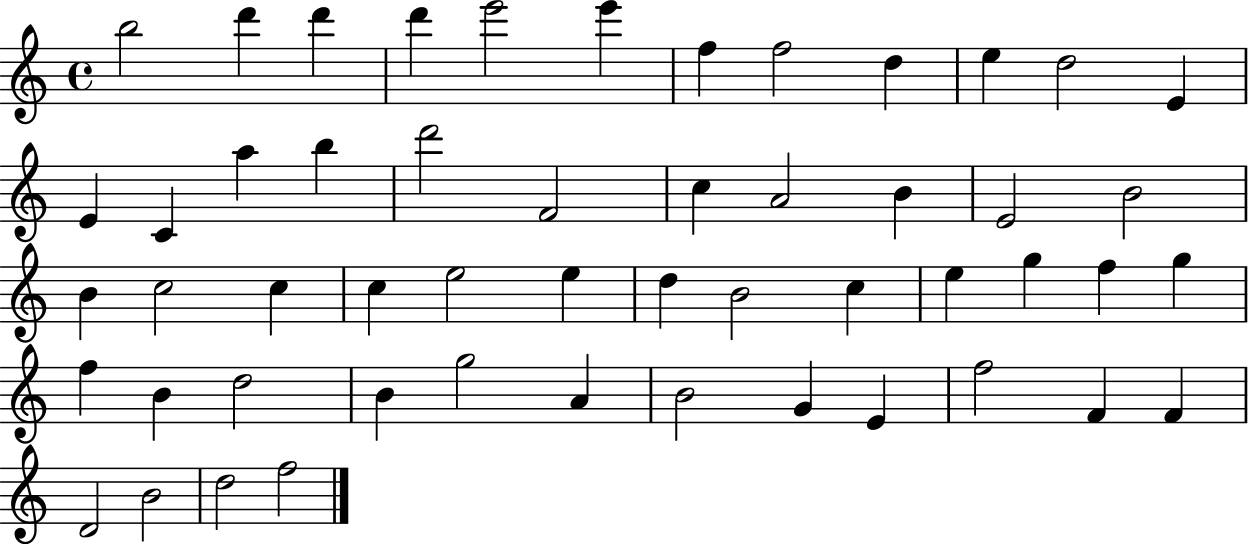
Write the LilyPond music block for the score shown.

{
  \clef treble
  \time 4/4
  \defaultTimeSignature
  \key c \major
  b''2 d'''4 d'''4 | d'''4 e'''2 e'''4 | f''4 f''2 d''4 | e''4 d''2 e'4 | \break e'4 c'4 a''4 b''4 | d'''2 f'2 | c''4 a'2 b'4 | e'2 b'2 | \break b'4 c''2 c''4 | c''4 e''2 e''4 | d''4 b'2 c''4 | e''4 g''4 f''4 g''4 | \break f''4 b'4 d''2 | b'4 g''2 a'4 | b'2 g'4 e'4 | f''2 f'4 f'4 | \break d'2 b'2 | d''2 f''2 | \bar "|."
}